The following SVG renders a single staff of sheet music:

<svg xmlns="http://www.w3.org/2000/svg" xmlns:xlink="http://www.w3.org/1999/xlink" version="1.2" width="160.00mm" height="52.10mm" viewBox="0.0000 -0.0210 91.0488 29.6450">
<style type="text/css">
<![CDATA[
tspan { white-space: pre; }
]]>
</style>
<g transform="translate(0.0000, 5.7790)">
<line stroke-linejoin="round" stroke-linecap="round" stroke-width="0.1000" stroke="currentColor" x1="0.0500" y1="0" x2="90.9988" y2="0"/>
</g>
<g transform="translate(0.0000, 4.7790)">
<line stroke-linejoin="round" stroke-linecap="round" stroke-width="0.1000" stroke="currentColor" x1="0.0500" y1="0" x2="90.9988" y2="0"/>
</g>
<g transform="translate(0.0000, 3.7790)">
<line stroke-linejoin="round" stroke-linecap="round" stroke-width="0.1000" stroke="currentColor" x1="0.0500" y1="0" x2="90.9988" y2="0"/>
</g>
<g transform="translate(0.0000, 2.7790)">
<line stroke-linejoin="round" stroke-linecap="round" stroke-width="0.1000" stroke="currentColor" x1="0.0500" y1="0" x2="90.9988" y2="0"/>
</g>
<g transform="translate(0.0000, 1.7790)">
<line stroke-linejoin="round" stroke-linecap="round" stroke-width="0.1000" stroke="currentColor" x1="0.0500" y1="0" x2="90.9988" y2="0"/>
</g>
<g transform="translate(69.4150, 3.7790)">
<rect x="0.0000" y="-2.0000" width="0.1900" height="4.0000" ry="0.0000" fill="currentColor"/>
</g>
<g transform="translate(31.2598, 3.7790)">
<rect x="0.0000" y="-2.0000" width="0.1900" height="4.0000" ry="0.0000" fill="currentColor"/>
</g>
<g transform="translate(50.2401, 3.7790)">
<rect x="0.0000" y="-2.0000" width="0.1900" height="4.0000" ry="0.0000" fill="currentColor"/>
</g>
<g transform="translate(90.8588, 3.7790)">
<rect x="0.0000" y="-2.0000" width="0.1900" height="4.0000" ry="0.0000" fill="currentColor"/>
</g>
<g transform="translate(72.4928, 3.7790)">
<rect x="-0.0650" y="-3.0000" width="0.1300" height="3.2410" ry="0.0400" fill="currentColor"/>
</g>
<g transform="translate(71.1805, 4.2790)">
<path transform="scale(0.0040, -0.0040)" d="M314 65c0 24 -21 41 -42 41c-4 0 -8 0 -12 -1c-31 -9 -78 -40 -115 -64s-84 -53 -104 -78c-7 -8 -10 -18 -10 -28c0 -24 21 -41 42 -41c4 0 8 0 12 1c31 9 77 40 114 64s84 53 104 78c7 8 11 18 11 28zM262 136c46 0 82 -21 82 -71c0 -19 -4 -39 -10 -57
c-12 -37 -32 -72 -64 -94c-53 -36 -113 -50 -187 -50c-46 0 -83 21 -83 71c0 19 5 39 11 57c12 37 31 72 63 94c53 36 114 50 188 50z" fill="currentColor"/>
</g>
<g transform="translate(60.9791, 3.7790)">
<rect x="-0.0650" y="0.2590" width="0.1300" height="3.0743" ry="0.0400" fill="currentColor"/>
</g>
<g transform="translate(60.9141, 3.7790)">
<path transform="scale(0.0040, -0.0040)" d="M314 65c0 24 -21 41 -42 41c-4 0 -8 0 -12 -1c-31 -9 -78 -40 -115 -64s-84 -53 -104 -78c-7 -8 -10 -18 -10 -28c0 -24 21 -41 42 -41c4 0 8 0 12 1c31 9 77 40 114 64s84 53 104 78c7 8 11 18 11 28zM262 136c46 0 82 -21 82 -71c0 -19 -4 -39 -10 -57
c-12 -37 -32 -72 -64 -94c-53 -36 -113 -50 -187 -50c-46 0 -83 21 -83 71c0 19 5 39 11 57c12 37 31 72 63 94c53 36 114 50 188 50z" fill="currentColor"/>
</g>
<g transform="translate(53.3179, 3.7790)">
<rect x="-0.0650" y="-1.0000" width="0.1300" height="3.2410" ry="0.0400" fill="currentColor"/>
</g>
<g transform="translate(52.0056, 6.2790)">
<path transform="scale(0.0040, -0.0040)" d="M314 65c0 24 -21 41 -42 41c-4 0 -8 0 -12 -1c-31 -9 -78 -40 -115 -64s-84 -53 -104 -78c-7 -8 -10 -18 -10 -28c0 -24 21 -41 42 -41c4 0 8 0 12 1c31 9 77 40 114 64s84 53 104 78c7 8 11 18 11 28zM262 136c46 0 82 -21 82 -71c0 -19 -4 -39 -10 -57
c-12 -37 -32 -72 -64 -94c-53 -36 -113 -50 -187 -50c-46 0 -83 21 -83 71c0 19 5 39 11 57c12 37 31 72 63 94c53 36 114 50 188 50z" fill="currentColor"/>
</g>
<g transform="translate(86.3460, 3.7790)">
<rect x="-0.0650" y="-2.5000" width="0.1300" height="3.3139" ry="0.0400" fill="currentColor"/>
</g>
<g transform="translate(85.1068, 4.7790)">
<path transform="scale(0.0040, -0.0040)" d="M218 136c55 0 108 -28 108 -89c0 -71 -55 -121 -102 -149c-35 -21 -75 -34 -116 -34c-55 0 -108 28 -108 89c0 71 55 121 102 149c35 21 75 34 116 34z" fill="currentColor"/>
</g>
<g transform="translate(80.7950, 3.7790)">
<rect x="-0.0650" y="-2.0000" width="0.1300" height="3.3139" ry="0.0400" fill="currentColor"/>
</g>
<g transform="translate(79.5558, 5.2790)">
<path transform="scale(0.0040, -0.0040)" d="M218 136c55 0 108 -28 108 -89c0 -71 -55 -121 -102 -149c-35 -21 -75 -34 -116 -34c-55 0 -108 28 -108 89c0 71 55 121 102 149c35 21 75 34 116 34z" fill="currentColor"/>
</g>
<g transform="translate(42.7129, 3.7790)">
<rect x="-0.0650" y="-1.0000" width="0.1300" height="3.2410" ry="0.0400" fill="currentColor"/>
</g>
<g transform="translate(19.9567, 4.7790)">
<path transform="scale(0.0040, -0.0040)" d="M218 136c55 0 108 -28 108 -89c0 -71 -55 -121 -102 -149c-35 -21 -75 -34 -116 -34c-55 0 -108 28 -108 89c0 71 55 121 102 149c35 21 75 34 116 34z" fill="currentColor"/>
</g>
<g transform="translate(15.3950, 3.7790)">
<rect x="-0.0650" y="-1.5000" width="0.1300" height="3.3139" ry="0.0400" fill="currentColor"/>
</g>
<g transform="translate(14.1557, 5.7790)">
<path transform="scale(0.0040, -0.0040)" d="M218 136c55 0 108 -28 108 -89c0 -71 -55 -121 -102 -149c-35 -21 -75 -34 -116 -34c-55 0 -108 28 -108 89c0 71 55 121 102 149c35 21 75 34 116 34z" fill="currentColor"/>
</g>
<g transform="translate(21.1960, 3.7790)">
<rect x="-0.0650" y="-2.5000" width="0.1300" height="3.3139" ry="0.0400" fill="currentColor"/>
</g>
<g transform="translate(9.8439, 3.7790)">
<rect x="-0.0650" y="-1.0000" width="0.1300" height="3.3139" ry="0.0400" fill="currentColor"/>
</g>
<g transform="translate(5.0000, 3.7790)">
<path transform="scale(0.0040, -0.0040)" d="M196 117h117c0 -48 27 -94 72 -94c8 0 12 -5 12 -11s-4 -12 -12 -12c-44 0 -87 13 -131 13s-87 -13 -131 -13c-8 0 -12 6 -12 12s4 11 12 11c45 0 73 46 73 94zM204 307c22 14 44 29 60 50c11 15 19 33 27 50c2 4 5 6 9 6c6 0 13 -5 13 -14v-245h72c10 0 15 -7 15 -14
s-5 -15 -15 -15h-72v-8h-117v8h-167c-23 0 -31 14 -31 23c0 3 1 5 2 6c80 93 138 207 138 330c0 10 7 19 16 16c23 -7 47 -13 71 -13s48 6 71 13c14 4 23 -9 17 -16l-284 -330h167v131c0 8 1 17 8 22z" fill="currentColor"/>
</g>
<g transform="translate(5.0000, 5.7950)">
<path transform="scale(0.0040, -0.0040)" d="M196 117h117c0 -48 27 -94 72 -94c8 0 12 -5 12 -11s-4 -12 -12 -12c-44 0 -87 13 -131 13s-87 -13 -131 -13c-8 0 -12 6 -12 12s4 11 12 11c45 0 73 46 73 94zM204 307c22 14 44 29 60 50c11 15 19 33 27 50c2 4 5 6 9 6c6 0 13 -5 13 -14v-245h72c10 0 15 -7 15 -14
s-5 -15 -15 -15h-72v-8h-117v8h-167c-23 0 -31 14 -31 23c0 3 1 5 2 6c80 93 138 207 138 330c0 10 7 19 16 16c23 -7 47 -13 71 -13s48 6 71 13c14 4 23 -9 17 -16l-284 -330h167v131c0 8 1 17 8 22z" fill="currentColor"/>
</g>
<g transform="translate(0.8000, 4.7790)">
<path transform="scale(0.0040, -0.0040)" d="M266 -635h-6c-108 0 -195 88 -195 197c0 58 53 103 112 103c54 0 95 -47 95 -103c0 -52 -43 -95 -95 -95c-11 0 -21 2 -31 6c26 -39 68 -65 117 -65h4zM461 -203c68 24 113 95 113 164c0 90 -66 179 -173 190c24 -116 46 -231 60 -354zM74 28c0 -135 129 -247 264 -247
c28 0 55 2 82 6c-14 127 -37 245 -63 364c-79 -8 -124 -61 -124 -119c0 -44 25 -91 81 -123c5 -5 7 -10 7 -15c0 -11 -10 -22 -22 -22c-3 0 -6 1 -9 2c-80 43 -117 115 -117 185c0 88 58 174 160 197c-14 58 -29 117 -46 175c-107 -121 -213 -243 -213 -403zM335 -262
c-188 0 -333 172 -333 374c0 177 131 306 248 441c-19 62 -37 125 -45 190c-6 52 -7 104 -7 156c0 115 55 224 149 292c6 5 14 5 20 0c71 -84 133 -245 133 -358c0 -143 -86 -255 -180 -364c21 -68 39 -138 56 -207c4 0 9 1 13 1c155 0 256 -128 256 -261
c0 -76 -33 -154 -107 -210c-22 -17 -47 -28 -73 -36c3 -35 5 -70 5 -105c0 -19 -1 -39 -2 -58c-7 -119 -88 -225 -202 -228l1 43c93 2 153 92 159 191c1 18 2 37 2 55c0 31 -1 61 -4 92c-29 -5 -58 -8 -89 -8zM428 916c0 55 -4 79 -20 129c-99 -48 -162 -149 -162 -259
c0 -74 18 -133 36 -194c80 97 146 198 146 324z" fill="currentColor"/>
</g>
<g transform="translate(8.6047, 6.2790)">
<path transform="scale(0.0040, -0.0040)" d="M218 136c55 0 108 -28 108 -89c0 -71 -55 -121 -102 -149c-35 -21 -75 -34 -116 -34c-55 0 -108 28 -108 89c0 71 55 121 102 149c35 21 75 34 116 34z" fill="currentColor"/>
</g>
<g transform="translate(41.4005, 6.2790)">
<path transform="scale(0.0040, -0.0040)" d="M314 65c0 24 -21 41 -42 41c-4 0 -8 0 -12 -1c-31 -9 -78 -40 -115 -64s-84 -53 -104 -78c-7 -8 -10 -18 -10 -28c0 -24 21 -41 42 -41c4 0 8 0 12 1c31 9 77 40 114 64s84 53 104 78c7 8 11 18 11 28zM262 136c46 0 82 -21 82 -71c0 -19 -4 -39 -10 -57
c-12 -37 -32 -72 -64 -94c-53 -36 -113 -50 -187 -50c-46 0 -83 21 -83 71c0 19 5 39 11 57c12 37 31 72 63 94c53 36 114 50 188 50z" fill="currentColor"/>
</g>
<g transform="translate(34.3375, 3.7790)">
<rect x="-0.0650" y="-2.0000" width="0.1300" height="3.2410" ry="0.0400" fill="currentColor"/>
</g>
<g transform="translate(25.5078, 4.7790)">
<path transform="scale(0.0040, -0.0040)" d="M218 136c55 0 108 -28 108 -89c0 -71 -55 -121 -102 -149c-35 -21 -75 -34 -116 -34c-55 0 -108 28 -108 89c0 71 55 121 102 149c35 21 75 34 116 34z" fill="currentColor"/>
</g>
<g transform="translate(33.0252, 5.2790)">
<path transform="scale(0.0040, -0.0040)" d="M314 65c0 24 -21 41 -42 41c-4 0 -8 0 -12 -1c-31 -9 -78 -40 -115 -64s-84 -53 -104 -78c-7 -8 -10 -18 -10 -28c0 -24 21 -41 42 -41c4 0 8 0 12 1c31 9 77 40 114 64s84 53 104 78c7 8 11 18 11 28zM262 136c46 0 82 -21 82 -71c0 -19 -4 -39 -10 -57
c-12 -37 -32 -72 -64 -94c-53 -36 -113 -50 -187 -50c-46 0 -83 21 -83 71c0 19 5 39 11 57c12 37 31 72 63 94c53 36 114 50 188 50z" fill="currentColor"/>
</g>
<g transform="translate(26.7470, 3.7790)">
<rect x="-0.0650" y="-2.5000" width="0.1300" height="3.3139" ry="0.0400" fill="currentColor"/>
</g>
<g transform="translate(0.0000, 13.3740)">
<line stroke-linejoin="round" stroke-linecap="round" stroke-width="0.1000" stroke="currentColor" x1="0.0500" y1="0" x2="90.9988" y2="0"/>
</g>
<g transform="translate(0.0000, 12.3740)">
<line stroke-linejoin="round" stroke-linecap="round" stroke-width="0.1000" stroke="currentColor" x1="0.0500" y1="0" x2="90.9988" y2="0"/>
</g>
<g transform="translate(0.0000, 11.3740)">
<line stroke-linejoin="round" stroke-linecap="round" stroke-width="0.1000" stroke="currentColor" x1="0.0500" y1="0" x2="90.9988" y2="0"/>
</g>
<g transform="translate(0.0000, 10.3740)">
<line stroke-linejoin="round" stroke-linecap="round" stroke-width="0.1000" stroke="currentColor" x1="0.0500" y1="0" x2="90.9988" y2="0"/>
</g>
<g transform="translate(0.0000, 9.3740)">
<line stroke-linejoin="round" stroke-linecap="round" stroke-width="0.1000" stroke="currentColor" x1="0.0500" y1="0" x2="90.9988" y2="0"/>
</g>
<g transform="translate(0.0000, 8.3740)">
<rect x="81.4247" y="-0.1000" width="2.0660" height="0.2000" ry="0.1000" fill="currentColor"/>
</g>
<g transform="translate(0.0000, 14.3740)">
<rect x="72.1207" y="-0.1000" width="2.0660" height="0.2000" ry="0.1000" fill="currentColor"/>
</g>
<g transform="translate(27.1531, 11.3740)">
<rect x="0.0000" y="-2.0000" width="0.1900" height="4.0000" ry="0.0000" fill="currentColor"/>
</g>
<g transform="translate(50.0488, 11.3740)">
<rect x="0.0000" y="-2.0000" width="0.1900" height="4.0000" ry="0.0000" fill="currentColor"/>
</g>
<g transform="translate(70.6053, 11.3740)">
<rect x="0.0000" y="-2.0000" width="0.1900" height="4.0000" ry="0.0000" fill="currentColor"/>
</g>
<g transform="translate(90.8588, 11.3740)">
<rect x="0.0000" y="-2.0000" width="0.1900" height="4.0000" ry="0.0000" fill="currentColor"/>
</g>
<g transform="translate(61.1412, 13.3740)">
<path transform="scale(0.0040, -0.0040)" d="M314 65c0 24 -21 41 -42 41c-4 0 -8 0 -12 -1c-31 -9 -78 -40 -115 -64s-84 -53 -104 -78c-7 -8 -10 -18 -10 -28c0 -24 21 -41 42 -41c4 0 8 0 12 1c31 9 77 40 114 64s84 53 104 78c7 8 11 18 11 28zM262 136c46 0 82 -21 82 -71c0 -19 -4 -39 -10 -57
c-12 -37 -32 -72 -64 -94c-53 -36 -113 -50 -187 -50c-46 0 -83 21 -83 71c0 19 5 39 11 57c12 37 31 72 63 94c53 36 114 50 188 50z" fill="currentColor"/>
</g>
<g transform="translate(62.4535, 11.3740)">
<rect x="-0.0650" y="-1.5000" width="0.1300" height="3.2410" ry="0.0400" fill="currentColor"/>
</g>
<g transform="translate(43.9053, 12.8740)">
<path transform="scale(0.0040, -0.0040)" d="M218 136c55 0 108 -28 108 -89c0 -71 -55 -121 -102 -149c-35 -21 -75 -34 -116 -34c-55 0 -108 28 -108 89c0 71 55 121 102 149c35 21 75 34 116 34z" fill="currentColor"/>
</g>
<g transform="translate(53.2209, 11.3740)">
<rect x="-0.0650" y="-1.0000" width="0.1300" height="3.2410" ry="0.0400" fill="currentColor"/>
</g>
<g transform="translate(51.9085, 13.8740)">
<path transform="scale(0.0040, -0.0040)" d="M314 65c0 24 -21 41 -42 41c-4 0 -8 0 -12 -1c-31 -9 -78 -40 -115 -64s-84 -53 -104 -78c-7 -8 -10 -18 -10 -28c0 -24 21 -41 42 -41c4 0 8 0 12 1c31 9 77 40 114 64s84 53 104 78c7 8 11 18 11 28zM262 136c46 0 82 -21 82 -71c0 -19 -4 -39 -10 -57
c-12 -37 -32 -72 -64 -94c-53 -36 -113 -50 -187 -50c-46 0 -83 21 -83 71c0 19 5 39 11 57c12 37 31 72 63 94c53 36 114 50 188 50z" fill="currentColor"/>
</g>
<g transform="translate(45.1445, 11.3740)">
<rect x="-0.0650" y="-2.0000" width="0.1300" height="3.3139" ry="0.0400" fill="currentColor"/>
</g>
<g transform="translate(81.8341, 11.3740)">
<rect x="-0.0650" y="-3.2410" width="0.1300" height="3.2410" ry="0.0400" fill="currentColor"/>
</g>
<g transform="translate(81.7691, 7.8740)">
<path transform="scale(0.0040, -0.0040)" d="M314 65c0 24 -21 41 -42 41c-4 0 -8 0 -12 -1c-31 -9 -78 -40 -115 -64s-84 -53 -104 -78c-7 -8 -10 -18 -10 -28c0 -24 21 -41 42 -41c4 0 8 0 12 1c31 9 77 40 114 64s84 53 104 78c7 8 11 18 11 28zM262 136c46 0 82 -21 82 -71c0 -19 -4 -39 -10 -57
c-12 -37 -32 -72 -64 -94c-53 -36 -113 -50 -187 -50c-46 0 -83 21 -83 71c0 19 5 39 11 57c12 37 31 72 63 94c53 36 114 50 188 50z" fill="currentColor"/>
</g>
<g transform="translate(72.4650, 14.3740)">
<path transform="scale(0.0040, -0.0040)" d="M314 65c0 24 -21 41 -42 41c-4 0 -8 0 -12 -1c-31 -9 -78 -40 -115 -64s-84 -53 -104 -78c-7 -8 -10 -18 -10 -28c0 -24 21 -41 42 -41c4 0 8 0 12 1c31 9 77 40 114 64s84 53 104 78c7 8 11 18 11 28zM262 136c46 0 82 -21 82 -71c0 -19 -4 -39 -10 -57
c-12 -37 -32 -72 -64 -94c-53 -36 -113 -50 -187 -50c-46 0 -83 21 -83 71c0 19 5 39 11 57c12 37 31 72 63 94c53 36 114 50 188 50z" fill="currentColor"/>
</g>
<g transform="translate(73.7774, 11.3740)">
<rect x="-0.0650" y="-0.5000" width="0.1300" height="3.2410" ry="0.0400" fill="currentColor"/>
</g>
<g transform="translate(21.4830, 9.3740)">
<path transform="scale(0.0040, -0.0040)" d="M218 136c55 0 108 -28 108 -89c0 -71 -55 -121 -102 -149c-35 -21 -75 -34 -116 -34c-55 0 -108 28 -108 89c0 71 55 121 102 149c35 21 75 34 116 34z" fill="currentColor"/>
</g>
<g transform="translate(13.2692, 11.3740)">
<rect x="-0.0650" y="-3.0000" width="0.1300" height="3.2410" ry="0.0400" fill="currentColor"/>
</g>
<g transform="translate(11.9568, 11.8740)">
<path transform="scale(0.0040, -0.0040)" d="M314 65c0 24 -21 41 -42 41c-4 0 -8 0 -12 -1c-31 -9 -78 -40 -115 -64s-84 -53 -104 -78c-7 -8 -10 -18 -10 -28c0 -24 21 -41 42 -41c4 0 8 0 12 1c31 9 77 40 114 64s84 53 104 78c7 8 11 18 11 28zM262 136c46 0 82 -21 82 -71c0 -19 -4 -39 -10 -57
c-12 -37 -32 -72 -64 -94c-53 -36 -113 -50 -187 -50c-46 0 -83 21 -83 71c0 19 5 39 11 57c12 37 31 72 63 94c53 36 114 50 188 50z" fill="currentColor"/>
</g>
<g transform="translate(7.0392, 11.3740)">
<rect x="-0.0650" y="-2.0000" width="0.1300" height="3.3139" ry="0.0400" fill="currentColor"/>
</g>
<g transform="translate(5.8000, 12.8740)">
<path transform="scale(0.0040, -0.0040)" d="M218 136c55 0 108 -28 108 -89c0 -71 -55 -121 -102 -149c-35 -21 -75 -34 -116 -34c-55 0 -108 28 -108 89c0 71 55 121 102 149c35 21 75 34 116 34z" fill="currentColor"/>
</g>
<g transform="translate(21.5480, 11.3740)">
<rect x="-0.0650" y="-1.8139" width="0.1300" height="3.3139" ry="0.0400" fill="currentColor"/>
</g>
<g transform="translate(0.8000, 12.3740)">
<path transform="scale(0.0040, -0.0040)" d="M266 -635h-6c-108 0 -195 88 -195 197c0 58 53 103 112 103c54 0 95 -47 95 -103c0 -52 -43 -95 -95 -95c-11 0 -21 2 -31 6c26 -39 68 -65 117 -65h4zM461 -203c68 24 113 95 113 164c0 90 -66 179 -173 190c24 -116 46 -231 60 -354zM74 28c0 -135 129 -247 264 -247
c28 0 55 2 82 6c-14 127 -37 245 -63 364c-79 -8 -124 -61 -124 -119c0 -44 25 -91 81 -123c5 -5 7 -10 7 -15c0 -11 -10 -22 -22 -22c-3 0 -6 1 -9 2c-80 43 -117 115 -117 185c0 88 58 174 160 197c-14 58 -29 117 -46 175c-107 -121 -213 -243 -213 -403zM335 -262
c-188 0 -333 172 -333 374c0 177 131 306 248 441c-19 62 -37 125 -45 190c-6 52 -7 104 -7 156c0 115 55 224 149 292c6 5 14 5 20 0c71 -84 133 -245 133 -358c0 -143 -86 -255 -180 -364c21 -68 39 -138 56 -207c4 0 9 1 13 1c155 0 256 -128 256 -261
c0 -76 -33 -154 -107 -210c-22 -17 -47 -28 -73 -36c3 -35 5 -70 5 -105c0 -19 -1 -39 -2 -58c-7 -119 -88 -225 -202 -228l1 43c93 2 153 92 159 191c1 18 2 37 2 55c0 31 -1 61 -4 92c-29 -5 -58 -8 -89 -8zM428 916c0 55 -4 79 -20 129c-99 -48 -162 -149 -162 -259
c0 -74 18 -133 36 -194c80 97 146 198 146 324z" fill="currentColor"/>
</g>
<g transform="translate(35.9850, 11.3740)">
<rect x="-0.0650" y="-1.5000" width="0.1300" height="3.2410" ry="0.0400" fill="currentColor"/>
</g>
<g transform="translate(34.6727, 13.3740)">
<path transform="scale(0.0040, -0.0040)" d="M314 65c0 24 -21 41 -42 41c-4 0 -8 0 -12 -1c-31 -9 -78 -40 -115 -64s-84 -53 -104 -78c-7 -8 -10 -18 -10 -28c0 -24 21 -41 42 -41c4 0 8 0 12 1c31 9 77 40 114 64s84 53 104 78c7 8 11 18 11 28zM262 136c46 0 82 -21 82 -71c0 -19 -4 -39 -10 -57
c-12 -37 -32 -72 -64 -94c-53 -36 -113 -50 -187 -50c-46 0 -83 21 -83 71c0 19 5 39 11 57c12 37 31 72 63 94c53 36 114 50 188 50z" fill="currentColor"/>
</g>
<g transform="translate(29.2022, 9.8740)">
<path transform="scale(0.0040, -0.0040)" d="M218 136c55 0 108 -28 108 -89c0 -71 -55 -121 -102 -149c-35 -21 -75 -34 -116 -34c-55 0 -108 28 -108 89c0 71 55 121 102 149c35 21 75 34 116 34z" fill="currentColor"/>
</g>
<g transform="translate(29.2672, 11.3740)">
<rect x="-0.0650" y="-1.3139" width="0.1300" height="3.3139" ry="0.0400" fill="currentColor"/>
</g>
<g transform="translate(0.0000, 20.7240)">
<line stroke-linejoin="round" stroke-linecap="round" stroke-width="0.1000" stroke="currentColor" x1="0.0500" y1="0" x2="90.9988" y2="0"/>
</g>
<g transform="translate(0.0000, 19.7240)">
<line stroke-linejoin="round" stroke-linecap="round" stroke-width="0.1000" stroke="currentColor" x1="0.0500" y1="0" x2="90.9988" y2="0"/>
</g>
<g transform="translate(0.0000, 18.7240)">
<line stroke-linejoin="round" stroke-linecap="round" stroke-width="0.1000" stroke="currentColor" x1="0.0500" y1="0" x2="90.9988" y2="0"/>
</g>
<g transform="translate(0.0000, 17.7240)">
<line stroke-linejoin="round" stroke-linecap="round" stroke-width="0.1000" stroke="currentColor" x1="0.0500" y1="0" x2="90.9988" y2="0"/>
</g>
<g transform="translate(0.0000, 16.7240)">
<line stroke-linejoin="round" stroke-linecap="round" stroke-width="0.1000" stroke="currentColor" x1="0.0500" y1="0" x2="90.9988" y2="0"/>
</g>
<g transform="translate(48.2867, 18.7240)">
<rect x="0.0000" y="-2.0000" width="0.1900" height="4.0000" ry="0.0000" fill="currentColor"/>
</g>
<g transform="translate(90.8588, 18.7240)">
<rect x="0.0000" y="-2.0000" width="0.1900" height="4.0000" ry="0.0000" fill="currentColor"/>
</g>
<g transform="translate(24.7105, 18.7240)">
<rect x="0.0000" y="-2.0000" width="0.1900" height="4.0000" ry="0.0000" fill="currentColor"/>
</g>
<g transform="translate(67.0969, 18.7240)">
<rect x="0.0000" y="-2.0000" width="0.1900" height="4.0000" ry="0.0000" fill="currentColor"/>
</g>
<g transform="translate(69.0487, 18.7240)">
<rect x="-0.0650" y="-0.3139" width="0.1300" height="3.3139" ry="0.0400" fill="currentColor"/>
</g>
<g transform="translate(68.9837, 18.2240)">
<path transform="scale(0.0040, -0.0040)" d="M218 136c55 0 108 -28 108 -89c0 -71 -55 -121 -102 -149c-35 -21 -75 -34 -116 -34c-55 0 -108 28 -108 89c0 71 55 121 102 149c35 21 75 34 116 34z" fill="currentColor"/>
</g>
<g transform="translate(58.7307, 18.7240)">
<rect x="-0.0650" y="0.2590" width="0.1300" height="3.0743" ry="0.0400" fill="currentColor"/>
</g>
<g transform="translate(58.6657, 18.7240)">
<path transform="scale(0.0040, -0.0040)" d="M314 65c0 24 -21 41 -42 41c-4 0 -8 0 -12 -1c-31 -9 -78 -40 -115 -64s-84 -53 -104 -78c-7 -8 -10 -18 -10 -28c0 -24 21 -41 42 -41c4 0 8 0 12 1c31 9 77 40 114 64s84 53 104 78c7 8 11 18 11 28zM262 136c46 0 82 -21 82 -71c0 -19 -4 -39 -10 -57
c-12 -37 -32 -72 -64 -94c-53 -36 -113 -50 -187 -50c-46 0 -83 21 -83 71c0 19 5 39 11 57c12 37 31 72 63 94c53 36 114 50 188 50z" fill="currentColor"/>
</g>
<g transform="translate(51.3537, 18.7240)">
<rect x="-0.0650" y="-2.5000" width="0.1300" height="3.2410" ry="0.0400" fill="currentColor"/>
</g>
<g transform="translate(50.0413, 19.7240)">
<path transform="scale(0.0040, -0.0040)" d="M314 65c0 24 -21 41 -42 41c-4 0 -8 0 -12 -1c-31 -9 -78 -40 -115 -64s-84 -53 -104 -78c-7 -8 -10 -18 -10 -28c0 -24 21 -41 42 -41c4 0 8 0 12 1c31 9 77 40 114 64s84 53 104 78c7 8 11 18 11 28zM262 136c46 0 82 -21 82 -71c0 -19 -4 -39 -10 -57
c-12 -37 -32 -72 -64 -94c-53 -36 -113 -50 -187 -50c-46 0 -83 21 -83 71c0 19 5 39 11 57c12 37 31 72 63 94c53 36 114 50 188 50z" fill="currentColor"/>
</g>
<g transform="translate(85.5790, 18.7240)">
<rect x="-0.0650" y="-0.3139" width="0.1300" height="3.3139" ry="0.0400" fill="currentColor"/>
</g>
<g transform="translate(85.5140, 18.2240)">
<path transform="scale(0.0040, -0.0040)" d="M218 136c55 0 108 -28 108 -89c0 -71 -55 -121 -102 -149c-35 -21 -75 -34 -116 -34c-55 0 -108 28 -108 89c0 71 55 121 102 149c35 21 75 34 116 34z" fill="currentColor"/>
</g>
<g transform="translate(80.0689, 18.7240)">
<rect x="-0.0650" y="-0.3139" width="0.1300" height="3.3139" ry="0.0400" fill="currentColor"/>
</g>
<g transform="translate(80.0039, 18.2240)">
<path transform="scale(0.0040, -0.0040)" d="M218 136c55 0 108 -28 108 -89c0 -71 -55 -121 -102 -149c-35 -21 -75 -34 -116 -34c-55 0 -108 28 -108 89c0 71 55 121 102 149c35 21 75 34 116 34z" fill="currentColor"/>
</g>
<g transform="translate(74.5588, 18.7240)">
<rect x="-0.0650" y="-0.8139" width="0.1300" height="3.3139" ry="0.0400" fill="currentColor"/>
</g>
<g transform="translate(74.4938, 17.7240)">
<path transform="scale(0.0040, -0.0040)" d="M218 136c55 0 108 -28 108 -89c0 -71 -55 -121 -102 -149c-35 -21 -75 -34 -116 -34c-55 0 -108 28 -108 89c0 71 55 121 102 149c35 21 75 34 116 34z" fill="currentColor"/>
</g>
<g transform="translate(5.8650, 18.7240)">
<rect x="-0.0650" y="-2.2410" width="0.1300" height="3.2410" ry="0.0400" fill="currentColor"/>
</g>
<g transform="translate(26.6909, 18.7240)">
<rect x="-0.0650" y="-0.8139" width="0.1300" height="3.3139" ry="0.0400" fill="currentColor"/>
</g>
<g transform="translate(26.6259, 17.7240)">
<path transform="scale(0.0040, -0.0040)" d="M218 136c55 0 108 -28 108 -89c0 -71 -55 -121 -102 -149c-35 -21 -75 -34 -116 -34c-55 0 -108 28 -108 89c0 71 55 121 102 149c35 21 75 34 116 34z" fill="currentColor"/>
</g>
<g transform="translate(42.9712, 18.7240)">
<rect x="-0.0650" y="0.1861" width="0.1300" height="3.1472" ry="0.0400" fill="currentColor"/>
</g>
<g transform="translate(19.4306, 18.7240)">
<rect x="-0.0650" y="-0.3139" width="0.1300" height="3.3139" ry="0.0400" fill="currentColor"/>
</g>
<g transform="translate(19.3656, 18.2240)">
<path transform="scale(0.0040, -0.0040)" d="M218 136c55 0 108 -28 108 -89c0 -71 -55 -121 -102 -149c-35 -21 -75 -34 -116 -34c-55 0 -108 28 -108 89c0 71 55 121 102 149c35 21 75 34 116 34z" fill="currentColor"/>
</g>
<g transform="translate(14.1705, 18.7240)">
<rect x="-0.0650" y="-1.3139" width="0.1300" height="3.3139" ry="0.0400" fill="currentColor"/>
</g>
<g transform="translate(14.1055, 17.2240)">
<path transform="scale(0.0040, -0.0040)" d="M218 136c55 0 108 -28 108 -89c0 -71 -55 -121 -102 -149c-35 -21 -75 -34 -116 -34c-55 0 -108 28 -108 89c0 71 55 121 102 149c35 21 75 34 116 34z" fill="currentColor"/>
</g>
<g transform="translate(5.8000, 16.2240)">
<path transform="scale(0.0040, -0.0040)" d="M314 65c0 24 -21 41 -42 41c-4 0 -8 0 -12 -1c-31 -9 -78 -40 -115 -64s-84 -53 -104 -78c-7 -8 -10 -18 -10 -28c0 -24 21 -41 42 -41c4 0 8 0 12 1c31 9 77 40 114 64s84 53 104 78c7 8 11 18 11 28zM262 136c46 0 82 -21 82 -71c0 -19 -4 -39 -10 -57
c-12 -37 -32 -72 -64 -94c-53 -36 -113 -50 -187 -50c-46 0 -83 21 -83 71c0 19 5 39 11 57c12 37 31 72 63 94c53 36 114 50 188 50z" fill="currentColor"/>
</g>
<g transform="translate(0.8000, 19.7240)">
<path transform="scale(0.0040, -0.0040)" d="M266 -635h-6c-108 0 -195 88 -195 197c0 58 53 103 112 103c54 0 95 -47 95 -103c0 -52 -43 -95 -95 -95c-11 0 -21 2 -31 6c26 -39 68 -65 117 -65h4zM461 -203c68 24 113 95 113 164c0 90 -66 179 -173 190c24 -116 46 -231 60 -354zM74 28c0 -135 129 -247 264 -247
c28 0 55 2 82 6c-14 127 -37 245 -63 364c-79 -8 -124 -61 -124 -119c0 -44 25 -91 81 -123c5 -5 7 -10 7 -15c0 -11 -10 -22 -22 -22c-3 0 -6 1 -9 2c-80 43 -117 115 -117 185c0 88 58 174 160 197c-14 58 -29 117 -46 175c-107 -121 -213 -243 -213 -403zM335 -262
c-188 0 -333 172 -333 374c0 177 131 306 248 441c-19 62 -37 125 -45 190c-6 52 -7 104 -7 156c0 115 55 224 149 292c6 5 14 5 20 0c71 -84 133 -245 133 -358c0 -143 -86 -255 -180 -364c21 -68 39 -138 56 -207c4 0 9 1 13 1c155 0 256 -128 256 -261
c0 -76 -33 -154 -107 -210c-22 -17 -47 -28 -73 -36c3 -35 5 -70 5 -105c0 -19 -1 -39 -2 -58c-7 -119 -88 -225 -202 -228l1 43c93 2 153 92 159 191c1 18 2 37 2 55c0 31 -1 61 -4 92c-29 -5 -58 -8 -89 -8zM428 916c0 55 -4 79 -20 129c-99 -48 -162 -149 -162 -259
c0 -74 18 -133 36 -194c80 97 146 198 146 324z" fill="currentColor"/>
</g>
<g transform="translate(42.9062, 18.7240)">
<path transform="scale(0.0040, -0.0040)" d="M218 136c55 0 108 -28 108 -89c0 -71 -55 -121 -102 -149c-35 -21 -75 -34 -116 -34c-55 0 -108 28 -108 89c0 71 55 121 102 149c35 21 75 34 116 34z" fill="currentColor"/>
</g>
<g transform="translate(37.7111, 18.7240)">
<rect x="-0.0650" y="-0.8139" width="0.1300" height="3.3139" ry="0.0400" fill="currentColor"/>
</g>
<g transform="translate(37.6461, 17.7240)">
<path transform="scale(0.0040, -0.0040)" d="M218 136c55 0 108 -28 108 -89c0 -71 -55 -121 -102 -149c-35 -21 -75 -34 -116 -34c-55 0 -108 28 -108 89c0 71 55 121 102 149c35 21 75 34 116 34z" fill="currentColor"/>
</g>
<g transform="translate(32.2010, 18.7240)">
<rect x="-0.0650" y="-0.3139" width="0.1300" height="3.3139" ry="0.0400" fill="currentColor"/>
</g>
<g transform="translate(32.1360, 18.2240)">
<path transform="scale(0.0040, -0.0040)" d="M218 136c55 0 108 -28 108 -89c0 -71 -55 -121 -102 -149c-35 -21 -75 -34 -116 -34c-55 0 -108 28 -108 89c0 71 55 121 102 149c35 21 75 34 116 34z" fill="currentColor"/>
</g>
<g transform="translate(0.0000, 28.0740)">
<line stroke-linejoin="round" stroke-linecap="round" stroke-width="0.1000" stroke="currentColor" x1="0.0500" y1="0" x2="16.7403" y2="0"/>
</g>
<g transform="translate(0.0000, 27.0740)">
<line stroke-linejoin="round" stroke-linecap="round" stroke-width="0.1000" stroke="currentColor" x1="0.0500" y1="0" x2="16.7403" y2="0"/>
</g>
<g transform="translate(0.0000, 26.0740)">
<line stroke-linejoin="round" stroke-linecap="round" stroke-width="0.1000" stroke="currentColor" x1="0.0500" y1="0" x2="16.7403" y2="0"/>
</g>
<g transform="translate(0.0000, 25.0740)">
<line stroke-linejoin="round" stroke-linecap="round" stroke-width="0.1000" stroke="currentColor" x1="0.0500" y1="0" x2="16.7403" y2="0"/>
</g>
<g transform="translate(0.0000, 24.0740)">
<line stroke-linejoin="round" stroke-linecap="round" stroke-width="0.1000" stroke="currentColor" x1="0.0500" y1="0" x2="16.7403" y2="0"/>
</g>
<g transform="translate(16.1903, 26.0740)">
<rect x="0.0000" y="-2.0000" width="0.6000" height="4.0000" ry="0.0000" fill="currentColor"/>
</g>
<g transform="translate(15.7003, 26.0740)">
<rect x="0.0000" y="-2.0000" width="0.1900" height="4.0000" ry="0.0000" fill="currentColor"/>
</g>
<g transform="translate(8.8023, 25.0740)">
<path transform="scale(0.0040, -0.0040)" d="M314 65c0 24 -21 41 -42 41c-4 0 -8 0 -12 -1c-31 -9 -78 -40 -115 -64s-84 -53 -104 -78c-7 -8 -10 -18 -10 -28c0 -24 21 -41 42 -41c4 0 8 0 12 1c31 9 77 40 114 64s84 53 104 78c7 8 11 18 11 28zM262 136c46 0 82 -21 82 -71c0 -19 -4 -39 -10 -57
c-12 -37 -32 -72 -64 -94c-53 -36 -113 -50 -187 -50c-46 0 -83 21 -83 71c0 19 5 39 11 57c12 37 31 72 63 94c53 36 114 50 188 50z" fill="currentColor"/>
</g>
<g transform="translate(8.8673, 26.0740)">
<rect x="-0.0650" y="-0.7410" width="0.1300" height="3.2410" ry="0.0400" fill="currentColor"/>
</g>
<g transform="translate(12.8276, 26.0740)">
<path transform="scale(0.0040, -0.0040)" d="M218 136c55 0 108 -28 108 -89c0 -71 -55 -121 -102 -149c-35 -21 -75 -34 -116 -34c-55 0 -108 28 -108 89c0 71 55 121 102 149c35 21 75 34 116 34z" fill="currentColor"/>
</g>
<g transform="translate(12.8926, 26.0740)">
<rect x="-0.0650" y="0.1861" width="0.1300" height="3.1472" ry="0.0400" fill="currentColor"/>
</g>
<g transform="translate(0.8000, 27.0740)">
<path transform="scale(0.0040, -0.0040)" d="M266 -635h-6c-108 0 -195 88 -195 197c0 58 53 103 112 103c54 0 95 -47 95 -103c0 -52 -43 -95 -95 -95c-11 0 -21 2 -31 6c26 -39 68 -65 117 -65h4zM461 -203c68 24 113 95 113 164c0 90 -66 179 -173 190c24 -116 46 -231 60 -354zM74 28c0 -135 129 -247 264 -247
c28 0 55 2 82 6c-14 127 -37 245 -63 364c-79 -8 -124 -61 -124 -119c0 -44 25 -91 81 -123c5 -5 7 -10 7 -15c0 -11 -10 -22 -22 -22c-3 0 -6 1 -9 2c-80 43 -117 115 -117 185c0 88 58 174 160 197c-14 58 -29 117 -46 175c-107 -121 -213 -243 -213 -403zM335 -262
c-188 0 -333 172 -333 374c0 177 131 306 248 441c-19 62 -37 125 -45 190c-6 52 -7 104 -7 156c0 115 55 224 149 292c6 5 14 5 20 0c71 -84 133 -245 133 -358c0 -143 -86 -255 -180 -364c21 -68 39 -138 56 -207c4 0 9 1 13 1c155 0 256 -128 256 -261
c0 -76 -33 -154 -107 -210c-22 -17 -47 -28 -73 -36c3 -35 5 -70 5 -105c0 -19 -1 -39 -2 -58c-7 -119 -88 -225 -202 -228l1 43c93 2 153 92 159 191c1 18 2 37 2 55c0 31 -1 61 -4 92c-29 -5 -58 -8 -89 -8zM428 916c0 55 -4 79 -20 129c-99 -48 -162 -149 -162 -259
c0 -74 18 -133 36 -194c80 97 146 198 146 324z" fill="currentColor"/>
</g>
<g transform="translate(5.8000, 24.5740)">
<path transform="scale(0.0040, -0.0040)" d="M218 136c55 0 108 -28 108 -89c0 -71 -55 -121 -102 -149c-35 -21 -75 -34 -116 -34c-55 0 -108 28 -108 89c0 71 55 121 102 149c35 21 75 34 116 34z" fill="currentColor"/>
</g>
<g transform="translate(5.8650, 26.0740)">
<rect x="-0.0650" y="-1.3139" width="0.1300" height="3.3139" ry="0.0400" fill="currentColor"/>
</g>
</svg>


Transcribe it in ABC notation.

X:1
T:
M:4/4
L:1/8
K:C
D2 E2 G2 G2 | F4 D4 | D4 B4 | A4 F2 G2 |
F2 A4 f2 | e2 E4 F2 | D4 E4 | C4 b4 |
g4 e2 c2 | d2 c2 d2 B2 | G4 B4 | c2 d2 c2 c2 |
e2 d4 B2 |]